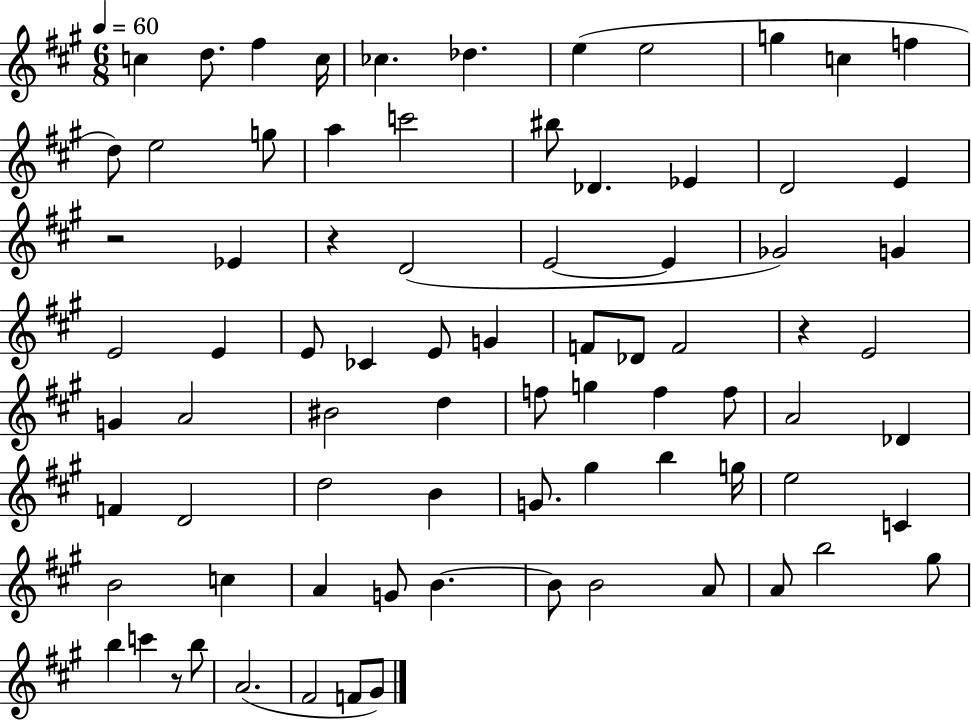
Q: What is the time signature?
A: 6/8